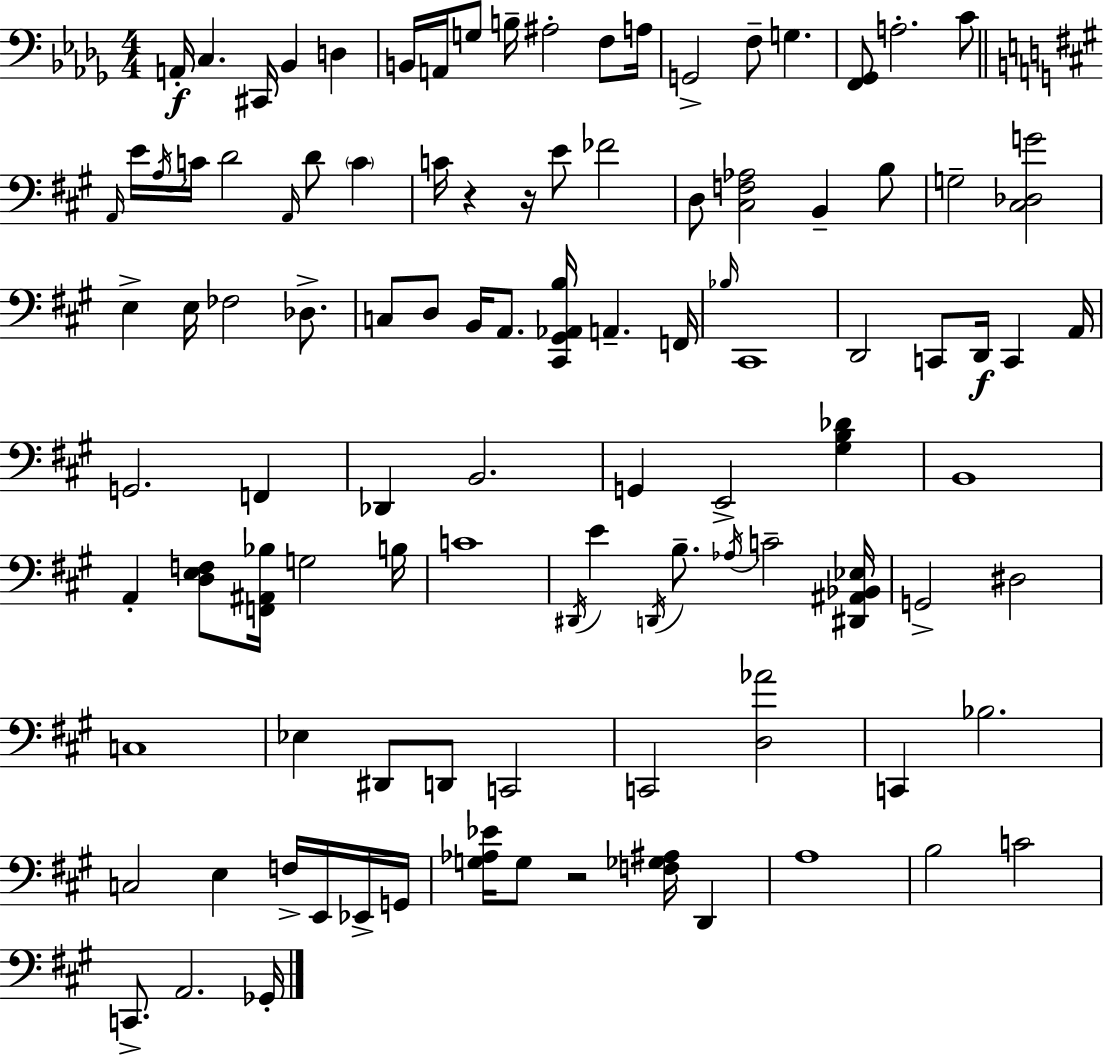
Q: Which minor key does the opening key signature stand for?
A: Bb minor